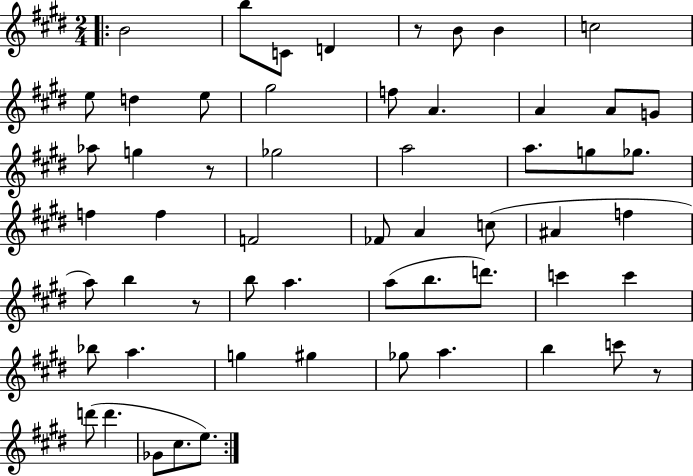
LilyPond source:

{
  \clef treble
  \numericTimeSignature
  \time 2/4
  \key e \major
  \repeat volta 2 { \bar ".|:" b'2 | b''8 c'8 d'4 | r8 b'8 b'4 | c''2 | \break e''8 d''4 e''8 | gis''2 | f''8 a'4. | a'4 a'8 g'8 | \break aes''8 g''4 r8 | ges''2 | a''2 | a''8. g''8 ges''8. | \break f''4 f''4 | f'2 | fes'8 a'4 c''8( | ais'4 f''4 | \break a''8) b''4 r8 | b''8 a''4. | a''8( b''8. d'''8.) | c'''4 c'''4 | \break bes''8 a''4. | g''4 gis''4 | ges''8 a''4. | b''4 c'''8 r8 | \break d'''8( d'''4. | ges'8 cis''8. e''8.) | }
}